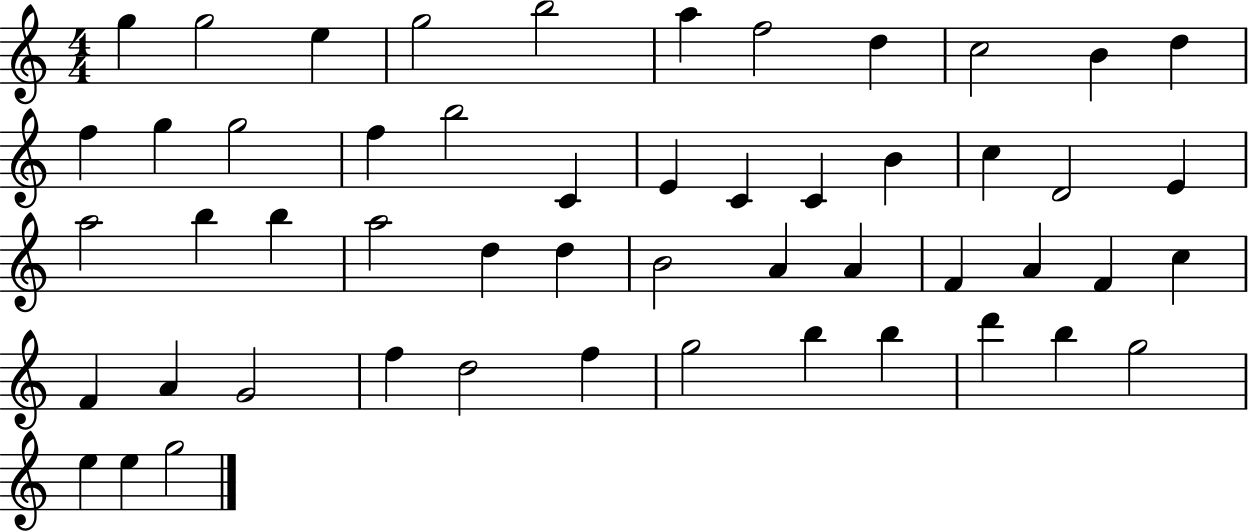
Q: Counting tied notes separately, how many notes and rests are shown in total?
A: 52